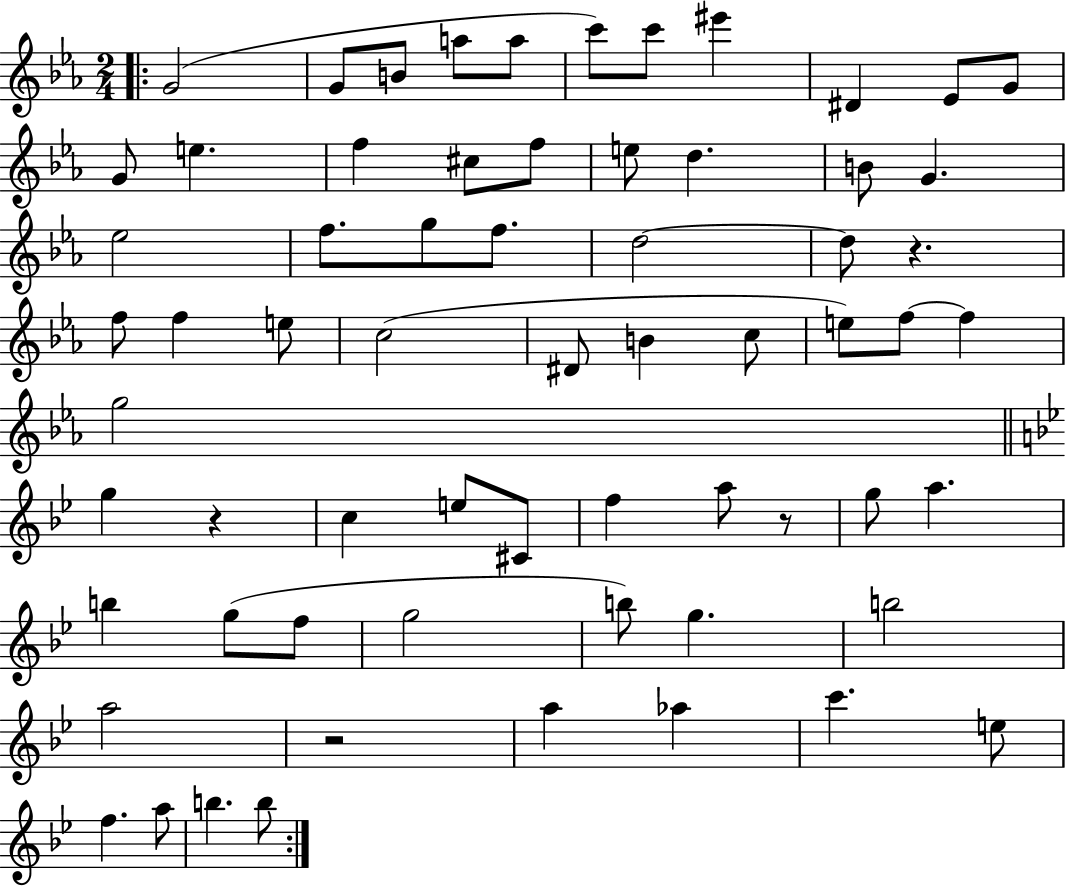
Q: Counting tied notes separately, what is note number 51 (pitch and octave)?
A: G5